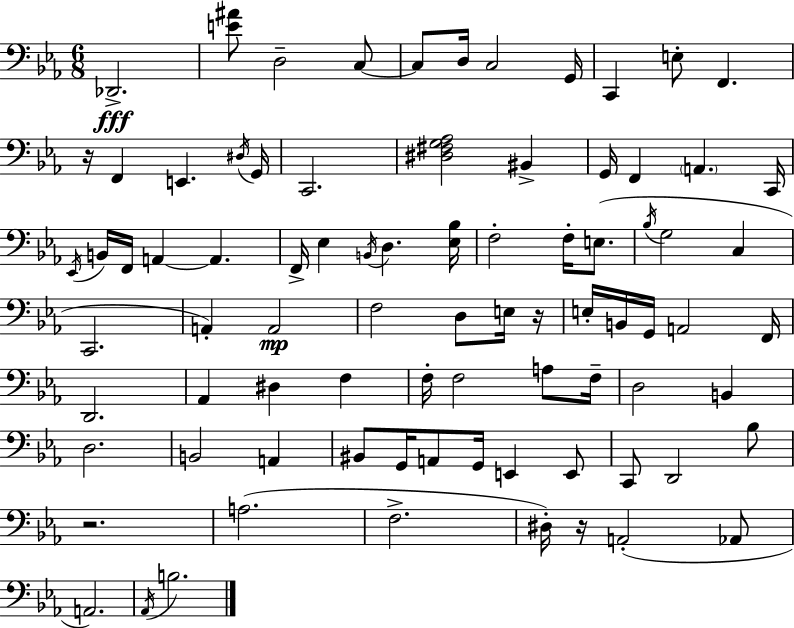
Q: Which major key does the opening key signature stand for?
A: Eb major